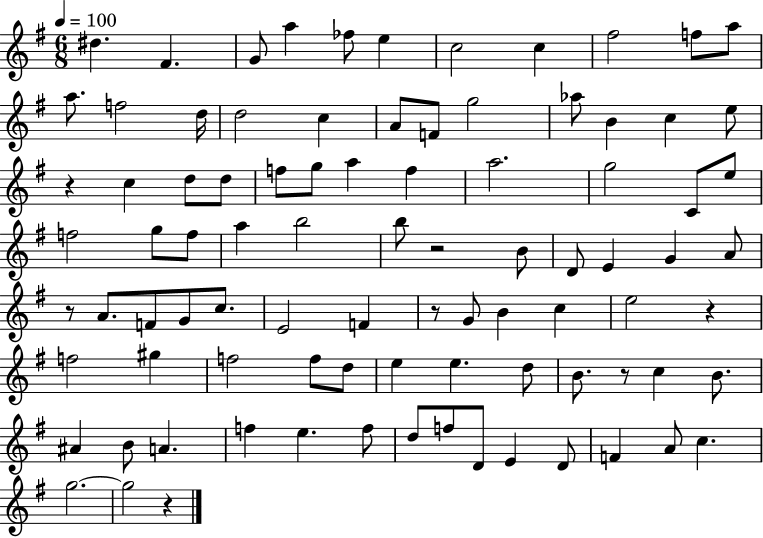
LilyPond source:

{
  \clef treble
  \numericTimeSignature
  \time 6/8
  \key g \major
  \tempo 4 = 100
  dis''4. fis'4. | g'8 a''4 fes''8 e''4 | c''2 c''4 | fis''2 f''8 a''8 | \break a''8. f''2 d''16 | d''2 c''4 | a'8 f'8 g''2 | aes''8 b'4 c''4 e''8 | \break r4 c''4 d''8 d''8 | f''8 g''8 a''4 f''4 | a''2. | g''2 c'8 e''8 | \break f''2 g''8 f''8 | a''4 b''2 | b''8 r2 b'8 | d'8 e'4 g'4 a'8 | \break r8 a'8. f'8 g'8 c''8. | e'2 f'4 | r8 g'8 b'4 c''4 | e''2 r4 | \break f''2 gis''4 | f''2 f''8 d''8 | e''4 e''4. d''8 | b'8. r8 c''4 b'8. | \break ais'4 b'8 a'4. | f''4 e''4. f''8 | d''8 f''8 d'8 e'4 d'8 | f'4 a'8 c''4. | \break g''2.~ | g''2 r4 | \bar "|."
}